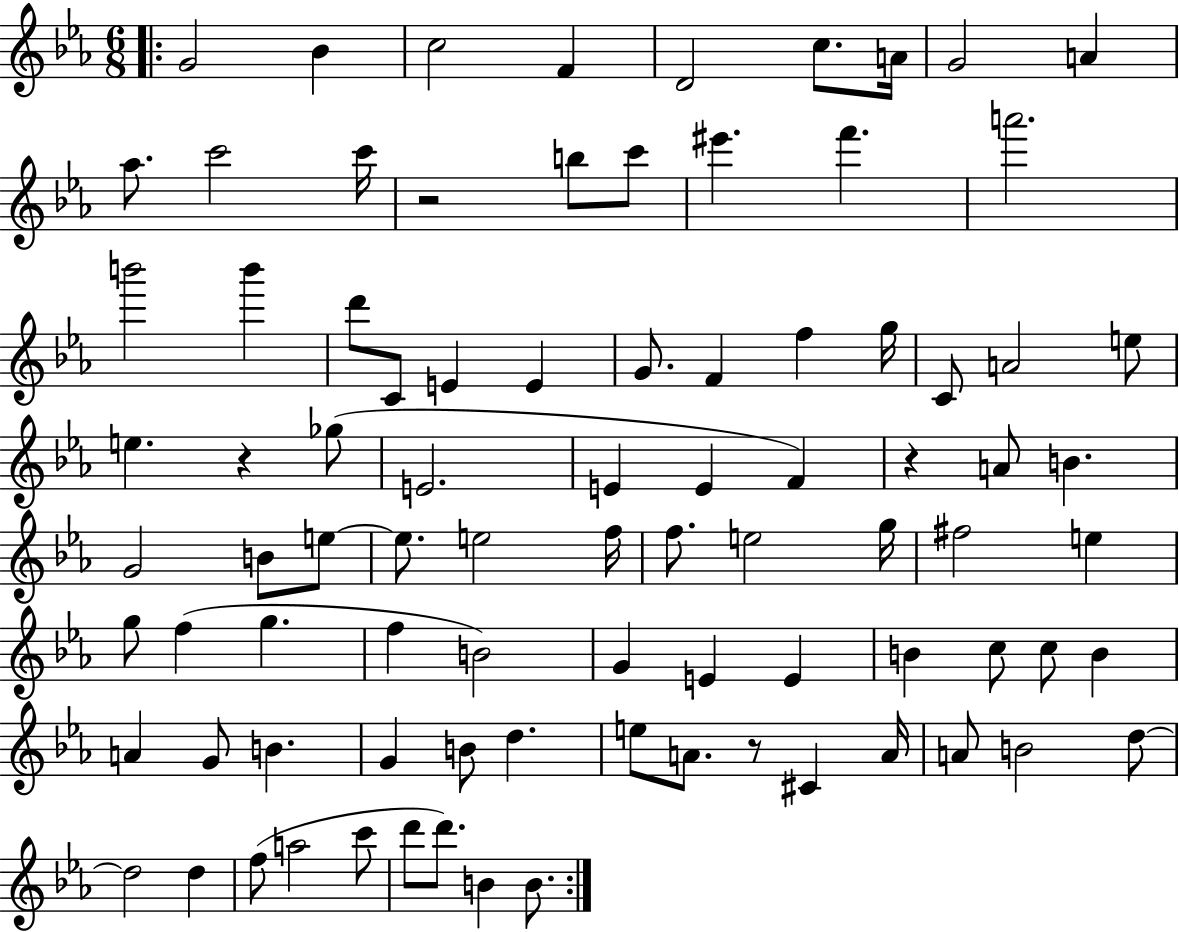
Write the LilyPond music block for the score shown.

{
  \clef treble
  \numericTimeSignature
  \time 6/8
  \key ees \major
  \repeat volta 2 { \bar ".|:" g'2 bes'4 | c''2 f'4 | d'2 c''8. a'16 | g'2 a'4 | \break aes''8. c'''2 c'''16 | r2 b''8 c'''8 | eis'''4. f'''4. | a'''2. | \break b'''2 b'''4 | d'''8 c'8 e'4 e'4 | g'8. f'4 f''4 g''16 | c'8 a'2 e''8 | \break e''4. r4 ges''8( | e'2. | e'4 e'4 f'4) | r4 a'8 b'4. | \break g'2 b'8 e''8~ | e''8. e''2 f''16 | f''8. e''2 g''16 | fis''2 e''4 | \break g''8 f''4( g''4. | f''4 b'2) | g'4 e'4 e'4 | b'4 c''8 c''8 b'4 | \break a'4 g'8 b'4. | g'4 b'8 d''4. | e''8 a'8. r8 cis'4 a'16 | a'8 b'2 d''8~ | \break d''2 d''4 | f''8( a''2 c'''8 | d'''8 d'''8.) b'4 b'8. | }
}